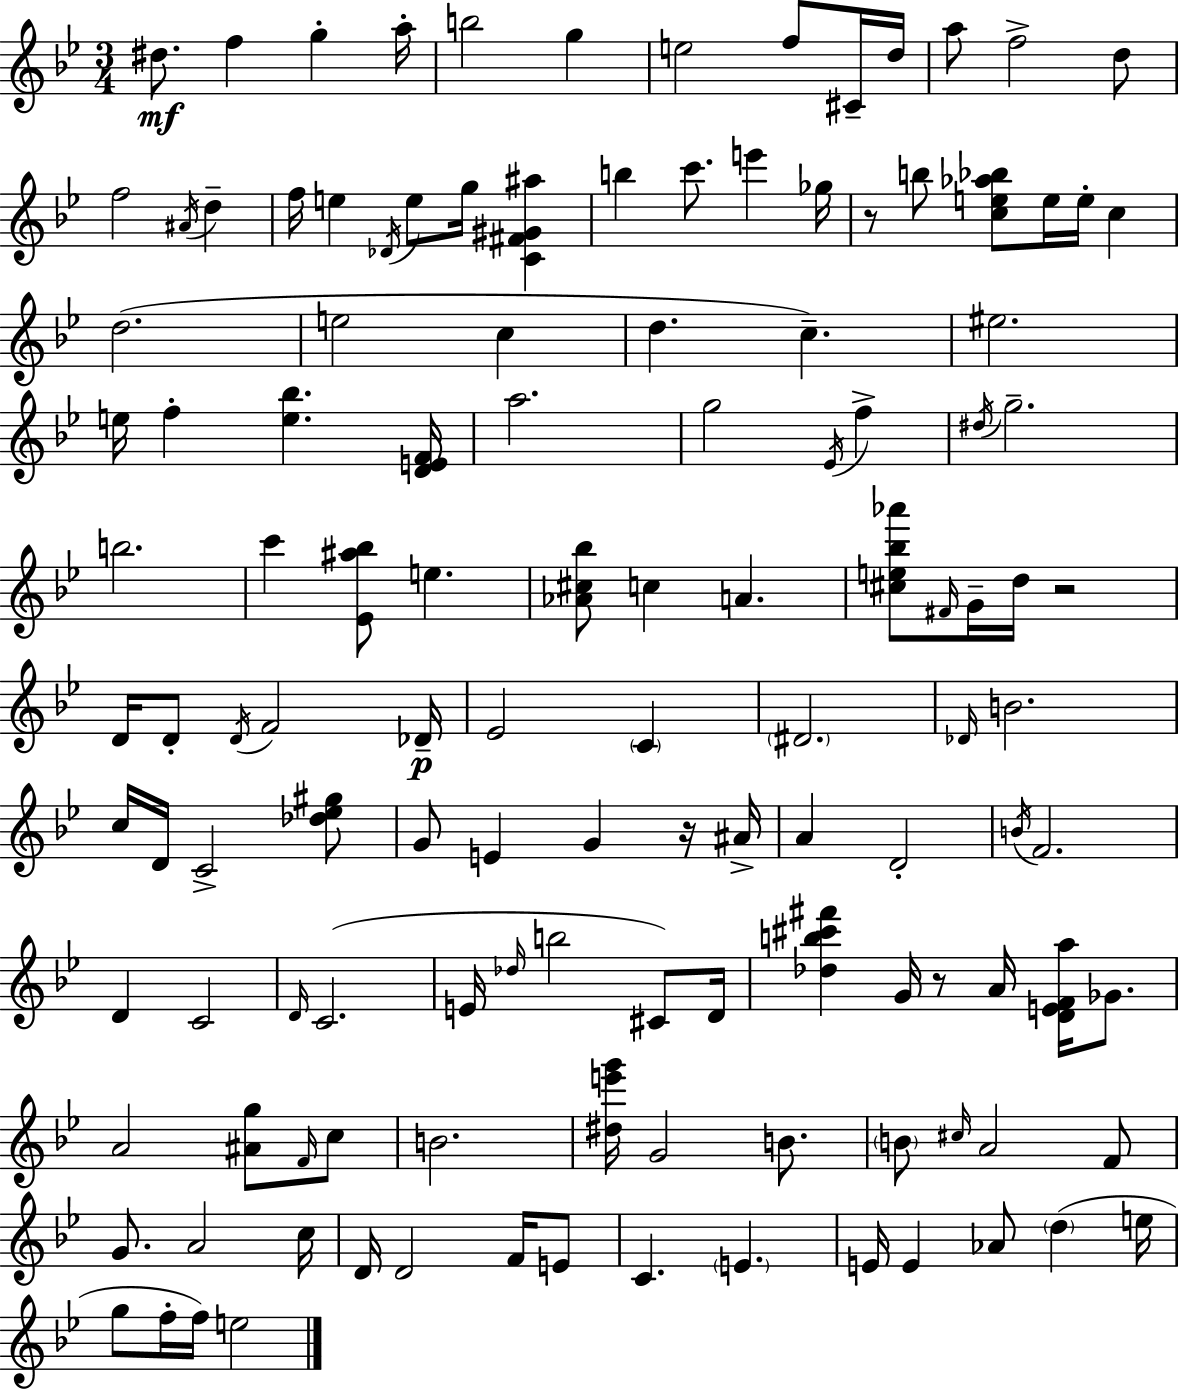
X:1
T:
M:3/4
L:1/8
K:Gm
!mf!^d3/2 f2 .g2 .a/2 | =b4 g2 | =e4 f !tenuto!^C/2 d/2 | a !accent!f4 d |
f4 {/^A/2} !tenuto!d2 | f/2 =e2 {/_D/2} =e g/2 [C^F^G^a]2 | =b2 c'3/2 =e'2 _g/2 | z =b [c=e_a_b] =e/2 .=e/2 c2 |
(d6 | =e4 c2 | d3 !tenuto!c3) | ^e6 |
=e/2 .f2 [=eb]3 [D=EF]/2 | a6 | g4 {/E/2} !accent!f2 | {/^d/2} !tenuto!g6 |
=b6 | c'2 [E^ab] =e3 | [_A^cb] =c2 =A3 | [^c=eb_a'] {^F/2} !tenuto!G/2 d/2 z4 |
D/2 .D {/D/2} F4 !p!!tenuto!_D/2 | E4 C2 | ^D6 | {_D/2} =B6 |
c/2 D/2 !accent!C4 [_de^g] | G =E2 G2 z/2 !accent!^A/2 | A2 .D4 | {/=B/2} F6 |
D2 C4 | {D/2} (C6 | =E/2 {_d/2} =b4 ^C) =D/2 | [_d=b^c'^f']2 G/2 z A/2 [=D=E=Fa]/2 _G3/2 |
A4 [^Ag] {F/2} c | =B6 | [^d=e'g']/2 G4 =B3/2 | =B {^c/2} A4 F |
G3/2 A4 c/2 | D/2 D4 F/2 =E | C3 =E3 | =E/2 =E2 _A (d2 =e/2 |
g .f/2 f/2) =e4 |]